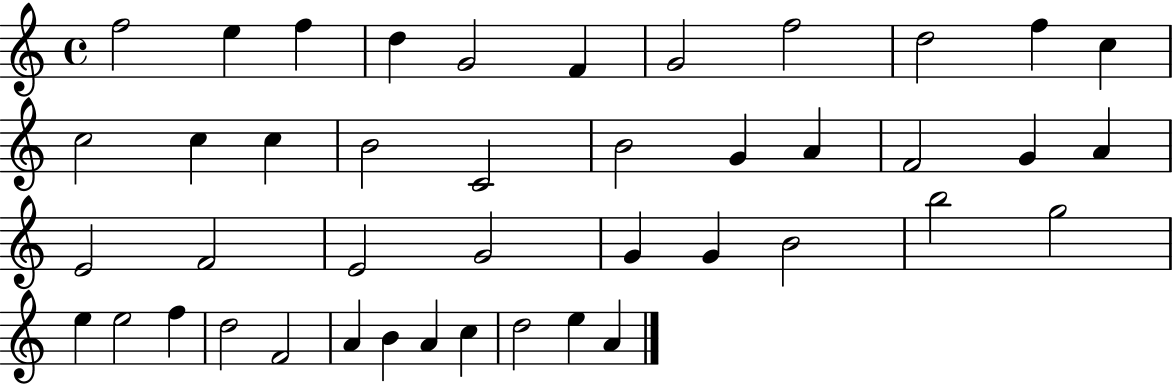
X:1
T:
M:C
L:1/8
K:C
f4 e2 f2 | d2 G4 F2 | G4 f4 | d4 f2 c2 |
c4 c2 c2 | B4 C4 | B4 G2 A2 | F4 G2 A2 |
E4 F4 | E4 G4 | G2 G2 B4 | b4 g4 |
e2 e4 f2 | d4 F4 | A2 B2 A2 c2 | d4 e2 A2 |]